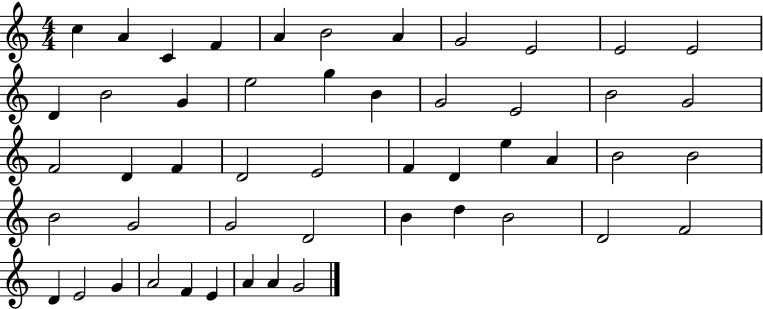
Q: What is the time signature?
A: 4/4